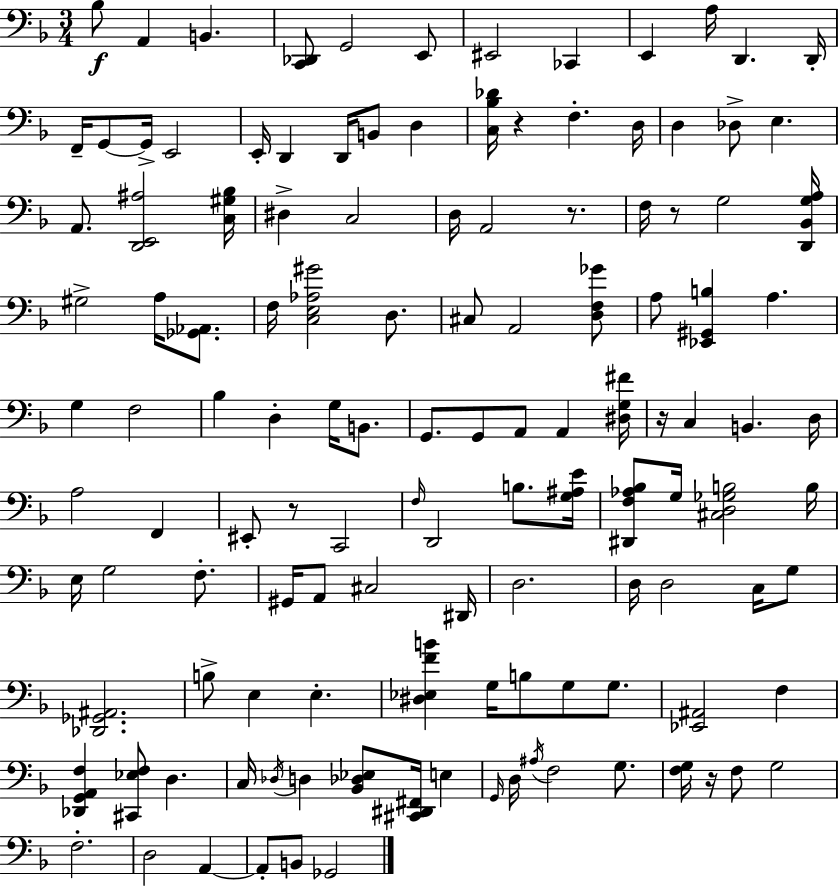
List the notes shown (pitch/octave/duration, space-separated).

Bb3/e A2/q B2/q. [C2,Db2]/e G2/h E2/e E#2/h Cb2/q E2/q A3/s D2/q. D2/s F2/s G2/e G2/s E2/h E2/s D2/q D2/s B2/e D3/q [C3,Bb3,Db4]/s R/q F3/q. D3/s D3/q Db3/e E3/q. A2/e. [D2,E2,A#3]/h [C3,G#3,Bb3]/s D#3/q C3/h D3/s A2/h R/e. F3/s R/e G3/h [D2,Bb2,G3,A3]/s G#3/h A3/s [Gb2,Ab2]/e. F3/s [C3,E3,Ab3,G#4]/h D3/e. C#3/e A2/h [D3,F3,Gb4]/e A3/e [Eb2,G#2,B3]/q A3/q. G3/q F3/h Bb3/q D3/q G3/s B2/e. G2/e. G2/e A2/e A2/q [D#3,G3,F#4]/s R/s C3/q B2/q. D3/s A3/h F2/q E#2/e R/e C2/h {F3/s} D2/h B3/e. [G3,A#3,E4]/s [D#2,F3,Ab3,Bb3]/e G3/s [C#3,D3,Gb3,B3]/h B3/s E3/s G3/h F3/e. G#2/s A2/e C#3/h D#2/s D3/h. D3/s D3/h C3/s G3/e [Db2,Gb2,A#2]/h. B3/e E3/q E3/q. [D#3,Eb3,F4,B4]/q G3/s B3/e G3/e G3/e. [Eb2,A#2]/h F3/q [Db2,G2,A2,F3]/q [C#2,Eb3,F3]/e D3/q. C3/s {Db3/s} D3/q [Bb2,Db3,Eb3]/e [C#2,D#2,F#2]/s E3/q {G2/s} D3/s {A#3/s} F3/h G3/e. [F3,G3]/s R/s F3/e G3/h F3/h. D3/h A2/q A2/e B2/e Gb2/h